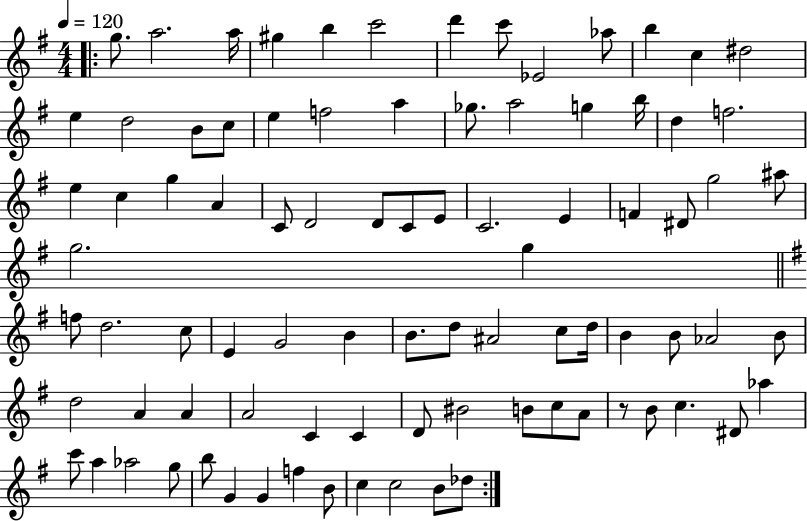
X:1
T:
M:4/4
L:1/8
Q:1/4=120
K:G
|: g3/2 a6 a/2 | ^g2 b2 c'4 | d'2 c' _E4 _a | b2 c2 ^d4 |
e2 d4 B c | e2 =f4 a2 | _g3/2 a4 =g2 b/2 | d2 =f6 |
e2 c2 g2 A2 | C D4 D C E | C6 E2 | =F2 ^D g4 ^a |
g6 g2 ||
K:G
=f d6 c | E2 G4 B2 | B3/2 d ^A4 c d/2 | B2 B _A4 B |
d4 A2 A2 | A4 C2 C2 | D ^B4 =B c A | z B c3 ^D _a2 |
c' a2 _a4 g | b G2 G2 =f2 B | c2 c4 B _d :|